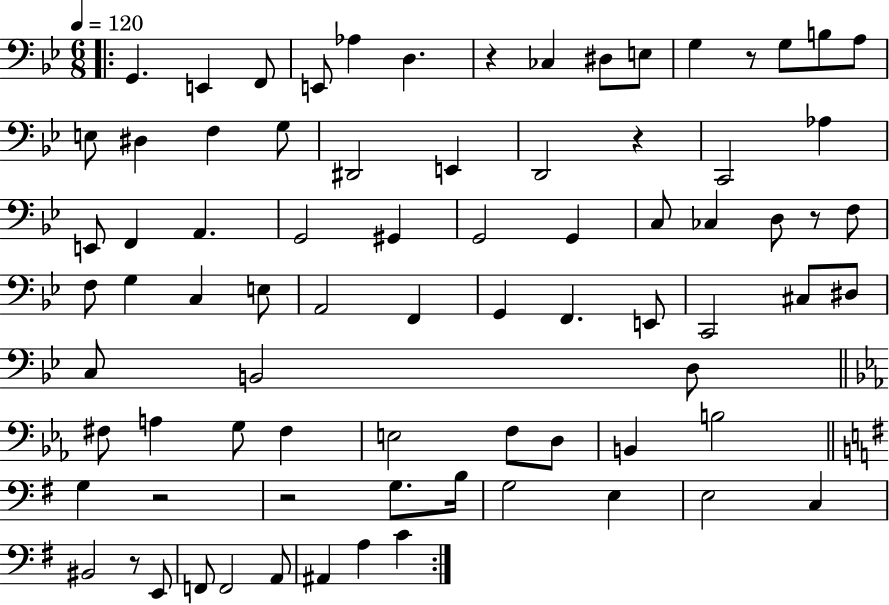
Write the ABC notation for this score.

X:1
T:
M:6/8
L:1/8
Q:1/4=120
K:Bb clef=bass
|: G,,3 =E,,2 F,, | =E,, _A,2 D,3 | z2 _C,2 ^D, =E, | G,2 z G, =B, A, |
=E, ^D,2 F,2 G, | ^D,,4 =E,,2 | D,,4 z2 | C,,4 _A,2 |
=E,, F,,2 A,,3 | G,,4 ^G,,2 | G,,4 G,,2 | C, _C,2 D, z F, |
F, G,2 C,2 =E, | A,,4 F,,2 | G,,2 F,,3 =E,, | C,,4 ^C, ^D, |
C, =B,,4 D, ||
K:Cm clef=bass
^F, =A,2 G, ^F,2 | =E,4 F, D, | =B,,2 =B,4 ||
K:G clef=bass
G,2 z4 | z4 G,3/2 B,/2 | G,4 E,2 | E,4 C,2 |
^B,,4 z E,, | =F,, =F,,4 A,, | ^A,,2 =A,2 C2 :|